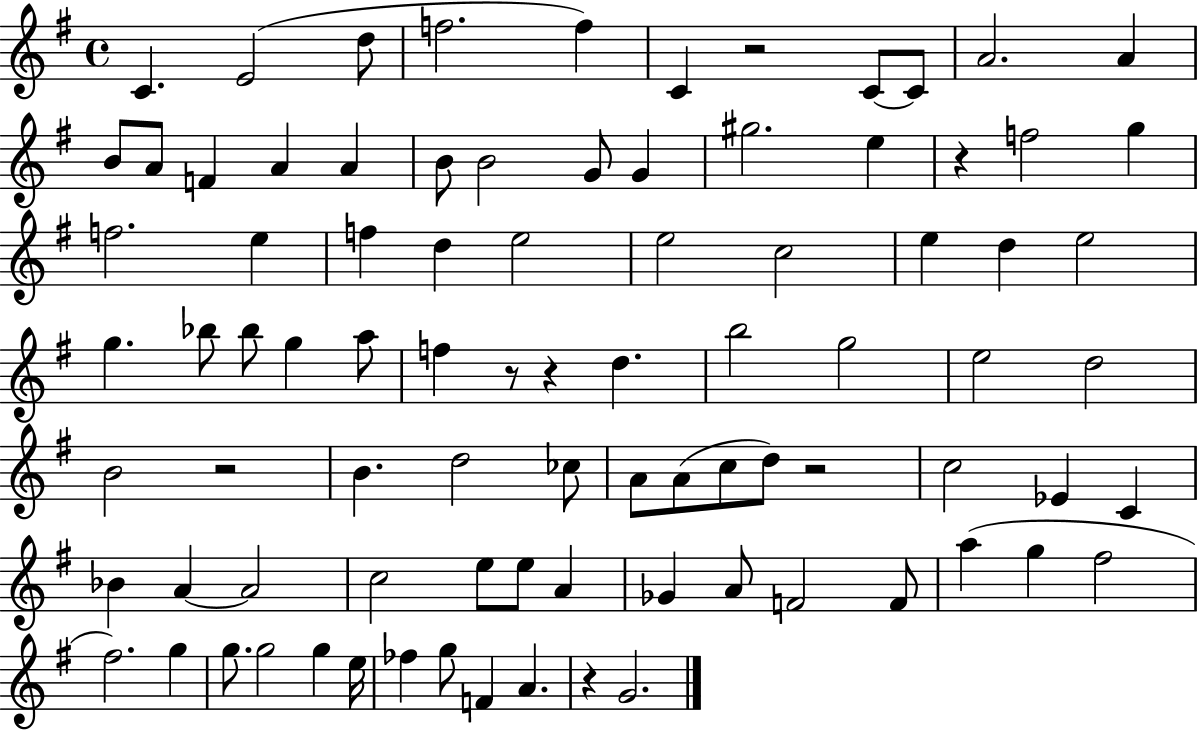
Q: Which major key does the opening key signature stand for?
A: G major